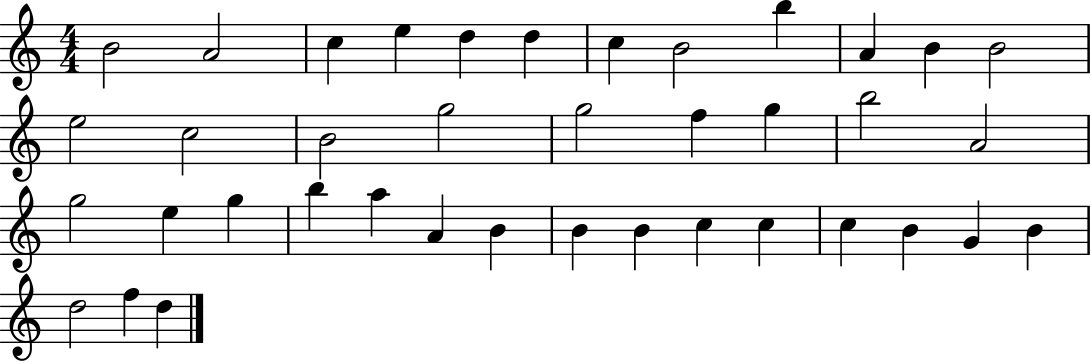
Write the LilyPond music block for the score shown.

{
  \clef treble
  \numericTimeSignature
  \time 4/4
  \key c \major
  b'2 a'2 | c''4 e''4 d''4 d''4 | c''4 b'2 b''4 | a'4 b'4 b'2 | \break e''2 c''2 | b'2 g''2 | g''2 f''4 g''4 | b''2 a'2 | \break g''2 e''4 g''4 | b''4 a''4 a'4 b'4 | b'4 b'4 c''4 c''4 | c''4 b'4 g'4 b'4 | \break d''2 f''4 d''4 | \bar "|."
}